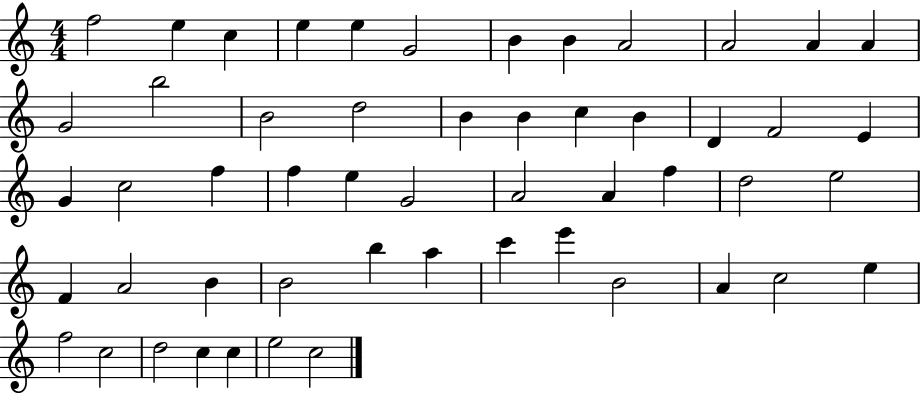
{
  \clef treble
  \numericTimeSignature
  \time 4/4
  \key c \major
  f''2 e''4 c''4 | e''4 e''4 g'2 | b'4 b'4 a'2 | a'2 a'4 a'4 | \break g'2 b''2 | b'2 d''2 | b'4 b'4 c''4 b'4 | d'4 f'2 e'4 | \break g'4 c''2 f''4 | f''4 e''4 g'2 | a'2 a'4 f''4 | d''2 e''2 | \break f'4 a'2 b'4 | b'2 b''4 a''4 | c'''4 e'''4 b'2 | a'4 c''2 e''4 | \break f''2 c''2 | d''2 c''4 c''4 | e''2 c''2 | \bar "|."
}